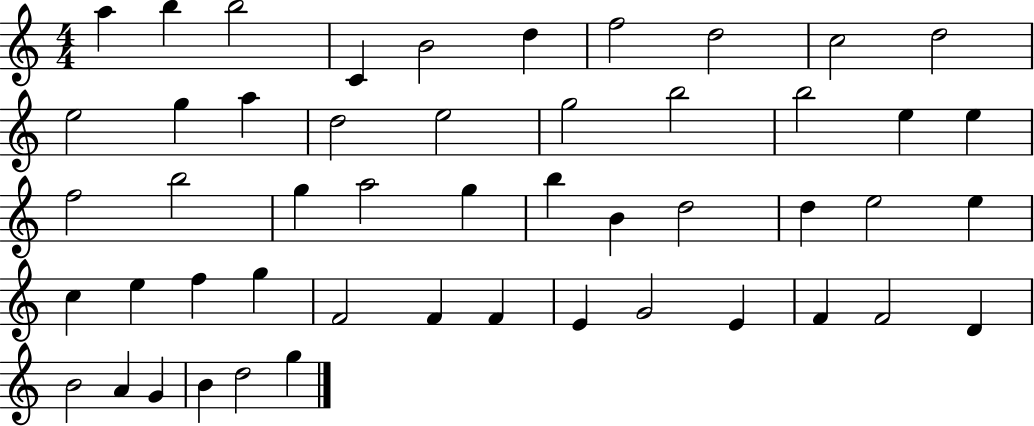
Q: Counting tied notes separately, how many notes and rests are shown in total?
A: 50